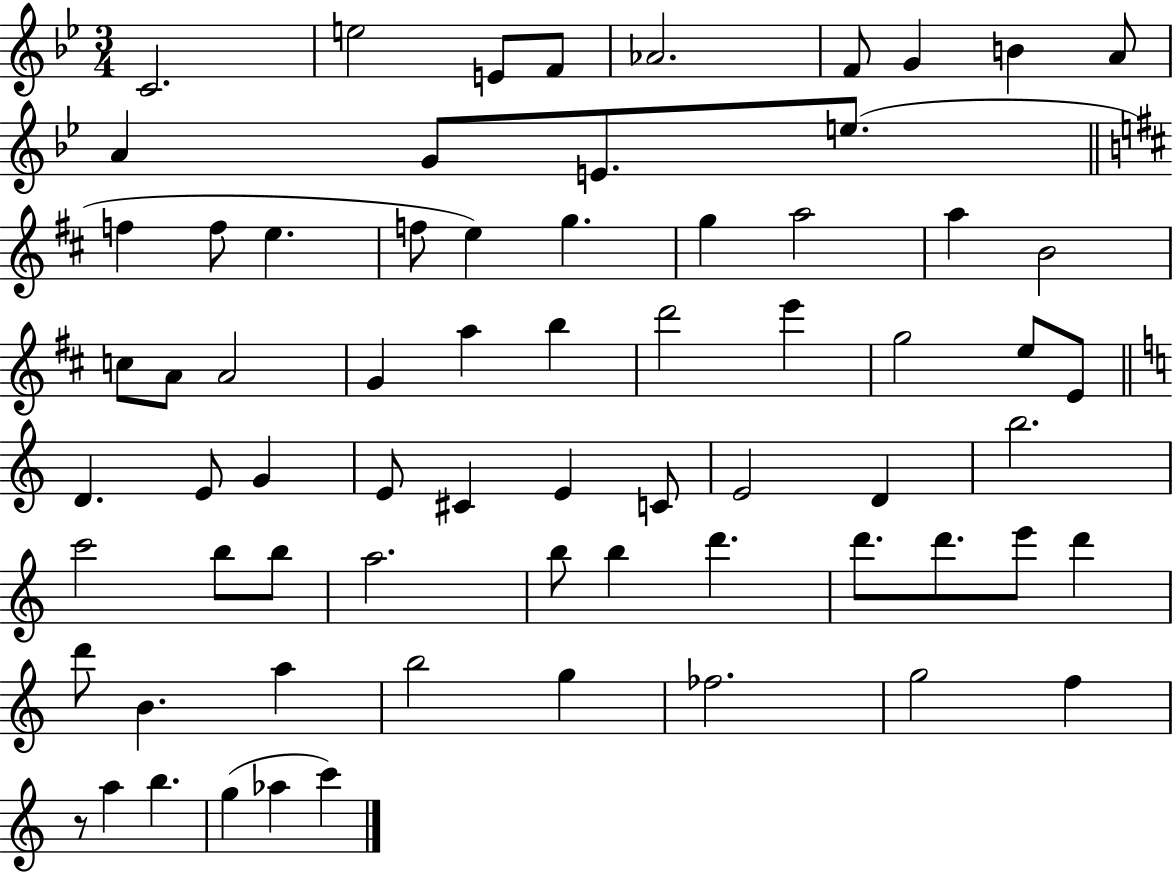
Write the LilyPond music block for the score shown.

{
  \clef treble
  \numericTimeSignature
  \time 3/4
  \key bes \major
  c'2. | e''2 e'8 f'8 | aes'2. | f'8 g'4 b'4 a'8 | \break a'4 g'8 e'8. e''8.( | \bar "||" \break \key b \minor f''4 f''8 e''4. | f''8 e''4) g''4. | g''4 a''2 | a''4 b'2 | \break c''8 a'8 a'2 | g'4 a''4 b''4 | d'''2 e'''4 | g''2 e''8 e'8 | \break \bar "||" \break \key c \major d'4. e'8 g'4 | e'8 cis'4 e'4 c'8 | e'2 d'4 | b''2. | \break c'''2 b''8 b''8 | a''2. | b''8 b''4 d'''4. | d'''8. d'''8. e'''8 d'''4 | \break d'''8 b'4. a''4 | b''2 g''4 | fes''2. | g''2 f''4 | \break r8 a''4 b''4. | g''4( aes''4 c'''4) | \bar "|."
}